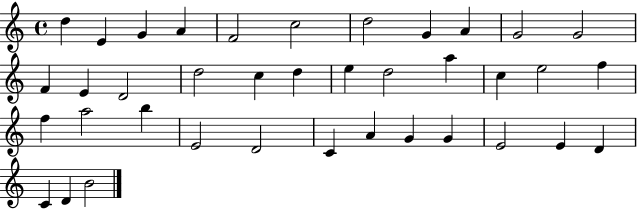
{
  \clef treble
  \time 4/4
  \defaultTimeSignature
  \key c \major
  d''4 e'4 g'4 a'4 | f'2 c''2 | d''2 g'4 a'4 | g'2 g'2 | \break f'4 e'4 d'2 | d''2 c''4 d''4 | e''4 d''2 a''4 | c''4 e''2 f''4 | \break f''4 a''2 b''4 | e'2 d'2 | c'4 a'4 g'4 g'4 | e'2 e'4 d'4 | \break c'4 d'4 b'2 | \bar "|."
}